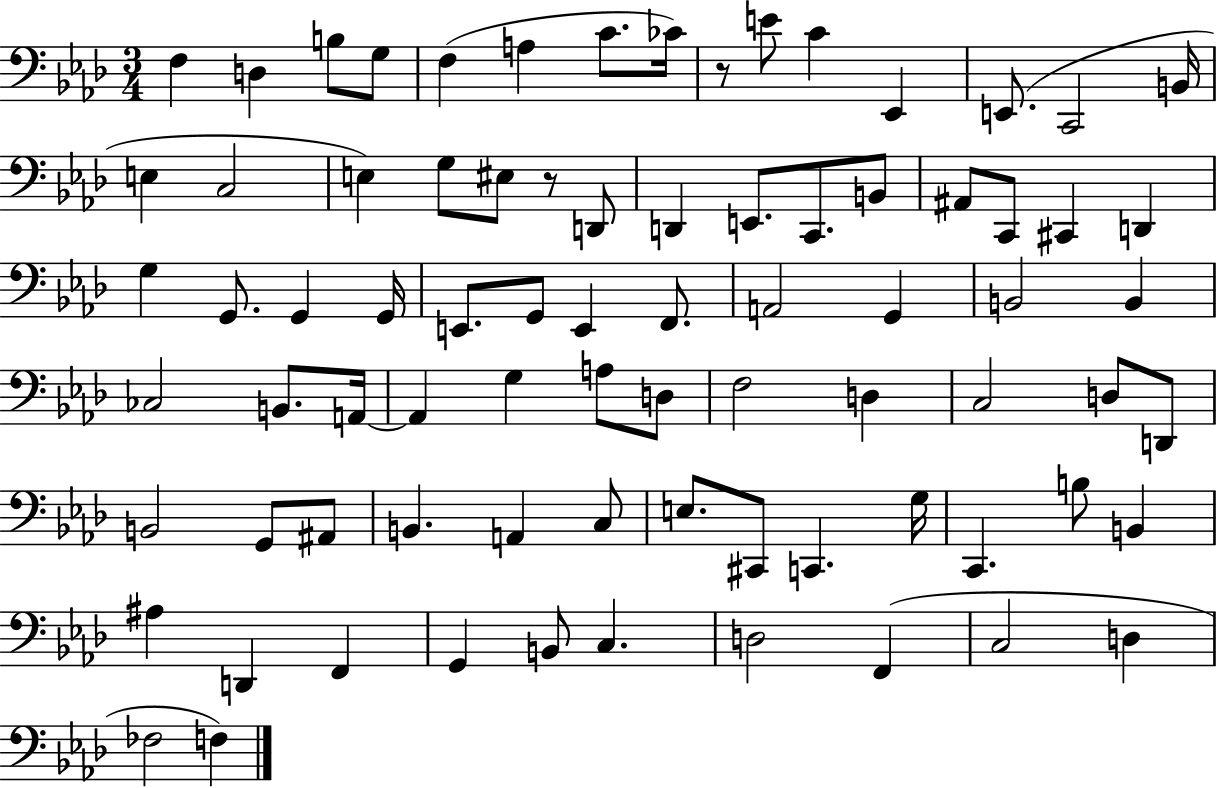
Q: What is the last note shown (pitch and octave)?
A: F3